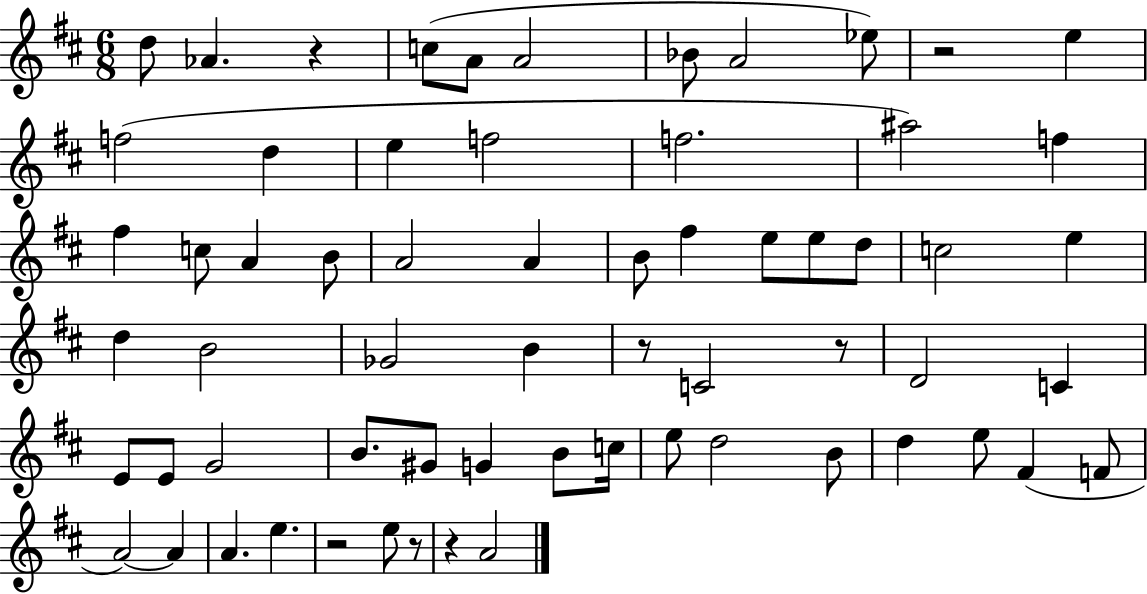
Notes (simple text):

D5/e Ab4/q. R/q C5/e A4/e A4/h Bb4/e A4/h Eb5/e R/h E5/q F5/h D5/q E5/q F5/h F5/h. A#5/h F5/q F#5/q C5/e A4/q B4/e A4/h A4/q B4/e F#5/q E5/e E5/e D5/e C5/h E5/q D5/q B4/h Gb4/h B4/q R/e C4/h R/e D4/h C4/q E4/e E4/e G4/h B4/e. G#4/e G4/q B4/e C5/s E5/e D5/h B4/e D5/q E5/e F#4/q F4/e A4/h A4/q A4/q. E5/q. R/h E5/e R/e R/q A4/h